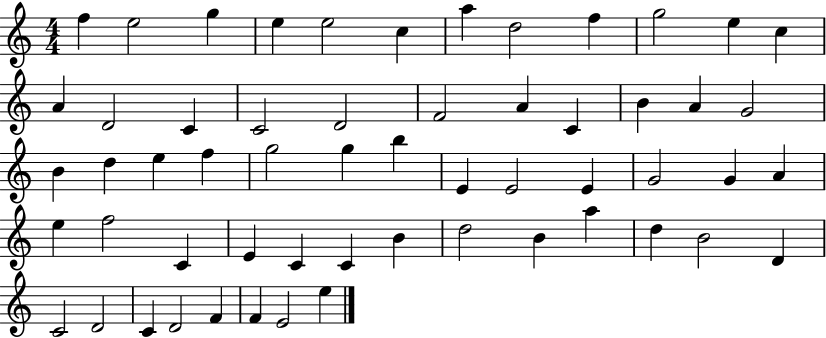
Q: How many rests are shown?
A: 0